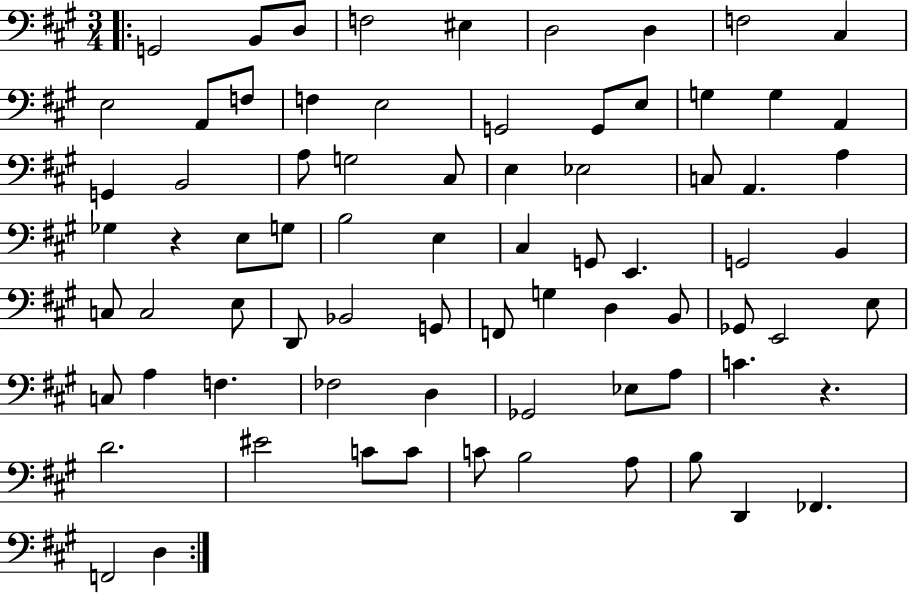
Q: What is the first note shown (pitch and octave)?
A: G2